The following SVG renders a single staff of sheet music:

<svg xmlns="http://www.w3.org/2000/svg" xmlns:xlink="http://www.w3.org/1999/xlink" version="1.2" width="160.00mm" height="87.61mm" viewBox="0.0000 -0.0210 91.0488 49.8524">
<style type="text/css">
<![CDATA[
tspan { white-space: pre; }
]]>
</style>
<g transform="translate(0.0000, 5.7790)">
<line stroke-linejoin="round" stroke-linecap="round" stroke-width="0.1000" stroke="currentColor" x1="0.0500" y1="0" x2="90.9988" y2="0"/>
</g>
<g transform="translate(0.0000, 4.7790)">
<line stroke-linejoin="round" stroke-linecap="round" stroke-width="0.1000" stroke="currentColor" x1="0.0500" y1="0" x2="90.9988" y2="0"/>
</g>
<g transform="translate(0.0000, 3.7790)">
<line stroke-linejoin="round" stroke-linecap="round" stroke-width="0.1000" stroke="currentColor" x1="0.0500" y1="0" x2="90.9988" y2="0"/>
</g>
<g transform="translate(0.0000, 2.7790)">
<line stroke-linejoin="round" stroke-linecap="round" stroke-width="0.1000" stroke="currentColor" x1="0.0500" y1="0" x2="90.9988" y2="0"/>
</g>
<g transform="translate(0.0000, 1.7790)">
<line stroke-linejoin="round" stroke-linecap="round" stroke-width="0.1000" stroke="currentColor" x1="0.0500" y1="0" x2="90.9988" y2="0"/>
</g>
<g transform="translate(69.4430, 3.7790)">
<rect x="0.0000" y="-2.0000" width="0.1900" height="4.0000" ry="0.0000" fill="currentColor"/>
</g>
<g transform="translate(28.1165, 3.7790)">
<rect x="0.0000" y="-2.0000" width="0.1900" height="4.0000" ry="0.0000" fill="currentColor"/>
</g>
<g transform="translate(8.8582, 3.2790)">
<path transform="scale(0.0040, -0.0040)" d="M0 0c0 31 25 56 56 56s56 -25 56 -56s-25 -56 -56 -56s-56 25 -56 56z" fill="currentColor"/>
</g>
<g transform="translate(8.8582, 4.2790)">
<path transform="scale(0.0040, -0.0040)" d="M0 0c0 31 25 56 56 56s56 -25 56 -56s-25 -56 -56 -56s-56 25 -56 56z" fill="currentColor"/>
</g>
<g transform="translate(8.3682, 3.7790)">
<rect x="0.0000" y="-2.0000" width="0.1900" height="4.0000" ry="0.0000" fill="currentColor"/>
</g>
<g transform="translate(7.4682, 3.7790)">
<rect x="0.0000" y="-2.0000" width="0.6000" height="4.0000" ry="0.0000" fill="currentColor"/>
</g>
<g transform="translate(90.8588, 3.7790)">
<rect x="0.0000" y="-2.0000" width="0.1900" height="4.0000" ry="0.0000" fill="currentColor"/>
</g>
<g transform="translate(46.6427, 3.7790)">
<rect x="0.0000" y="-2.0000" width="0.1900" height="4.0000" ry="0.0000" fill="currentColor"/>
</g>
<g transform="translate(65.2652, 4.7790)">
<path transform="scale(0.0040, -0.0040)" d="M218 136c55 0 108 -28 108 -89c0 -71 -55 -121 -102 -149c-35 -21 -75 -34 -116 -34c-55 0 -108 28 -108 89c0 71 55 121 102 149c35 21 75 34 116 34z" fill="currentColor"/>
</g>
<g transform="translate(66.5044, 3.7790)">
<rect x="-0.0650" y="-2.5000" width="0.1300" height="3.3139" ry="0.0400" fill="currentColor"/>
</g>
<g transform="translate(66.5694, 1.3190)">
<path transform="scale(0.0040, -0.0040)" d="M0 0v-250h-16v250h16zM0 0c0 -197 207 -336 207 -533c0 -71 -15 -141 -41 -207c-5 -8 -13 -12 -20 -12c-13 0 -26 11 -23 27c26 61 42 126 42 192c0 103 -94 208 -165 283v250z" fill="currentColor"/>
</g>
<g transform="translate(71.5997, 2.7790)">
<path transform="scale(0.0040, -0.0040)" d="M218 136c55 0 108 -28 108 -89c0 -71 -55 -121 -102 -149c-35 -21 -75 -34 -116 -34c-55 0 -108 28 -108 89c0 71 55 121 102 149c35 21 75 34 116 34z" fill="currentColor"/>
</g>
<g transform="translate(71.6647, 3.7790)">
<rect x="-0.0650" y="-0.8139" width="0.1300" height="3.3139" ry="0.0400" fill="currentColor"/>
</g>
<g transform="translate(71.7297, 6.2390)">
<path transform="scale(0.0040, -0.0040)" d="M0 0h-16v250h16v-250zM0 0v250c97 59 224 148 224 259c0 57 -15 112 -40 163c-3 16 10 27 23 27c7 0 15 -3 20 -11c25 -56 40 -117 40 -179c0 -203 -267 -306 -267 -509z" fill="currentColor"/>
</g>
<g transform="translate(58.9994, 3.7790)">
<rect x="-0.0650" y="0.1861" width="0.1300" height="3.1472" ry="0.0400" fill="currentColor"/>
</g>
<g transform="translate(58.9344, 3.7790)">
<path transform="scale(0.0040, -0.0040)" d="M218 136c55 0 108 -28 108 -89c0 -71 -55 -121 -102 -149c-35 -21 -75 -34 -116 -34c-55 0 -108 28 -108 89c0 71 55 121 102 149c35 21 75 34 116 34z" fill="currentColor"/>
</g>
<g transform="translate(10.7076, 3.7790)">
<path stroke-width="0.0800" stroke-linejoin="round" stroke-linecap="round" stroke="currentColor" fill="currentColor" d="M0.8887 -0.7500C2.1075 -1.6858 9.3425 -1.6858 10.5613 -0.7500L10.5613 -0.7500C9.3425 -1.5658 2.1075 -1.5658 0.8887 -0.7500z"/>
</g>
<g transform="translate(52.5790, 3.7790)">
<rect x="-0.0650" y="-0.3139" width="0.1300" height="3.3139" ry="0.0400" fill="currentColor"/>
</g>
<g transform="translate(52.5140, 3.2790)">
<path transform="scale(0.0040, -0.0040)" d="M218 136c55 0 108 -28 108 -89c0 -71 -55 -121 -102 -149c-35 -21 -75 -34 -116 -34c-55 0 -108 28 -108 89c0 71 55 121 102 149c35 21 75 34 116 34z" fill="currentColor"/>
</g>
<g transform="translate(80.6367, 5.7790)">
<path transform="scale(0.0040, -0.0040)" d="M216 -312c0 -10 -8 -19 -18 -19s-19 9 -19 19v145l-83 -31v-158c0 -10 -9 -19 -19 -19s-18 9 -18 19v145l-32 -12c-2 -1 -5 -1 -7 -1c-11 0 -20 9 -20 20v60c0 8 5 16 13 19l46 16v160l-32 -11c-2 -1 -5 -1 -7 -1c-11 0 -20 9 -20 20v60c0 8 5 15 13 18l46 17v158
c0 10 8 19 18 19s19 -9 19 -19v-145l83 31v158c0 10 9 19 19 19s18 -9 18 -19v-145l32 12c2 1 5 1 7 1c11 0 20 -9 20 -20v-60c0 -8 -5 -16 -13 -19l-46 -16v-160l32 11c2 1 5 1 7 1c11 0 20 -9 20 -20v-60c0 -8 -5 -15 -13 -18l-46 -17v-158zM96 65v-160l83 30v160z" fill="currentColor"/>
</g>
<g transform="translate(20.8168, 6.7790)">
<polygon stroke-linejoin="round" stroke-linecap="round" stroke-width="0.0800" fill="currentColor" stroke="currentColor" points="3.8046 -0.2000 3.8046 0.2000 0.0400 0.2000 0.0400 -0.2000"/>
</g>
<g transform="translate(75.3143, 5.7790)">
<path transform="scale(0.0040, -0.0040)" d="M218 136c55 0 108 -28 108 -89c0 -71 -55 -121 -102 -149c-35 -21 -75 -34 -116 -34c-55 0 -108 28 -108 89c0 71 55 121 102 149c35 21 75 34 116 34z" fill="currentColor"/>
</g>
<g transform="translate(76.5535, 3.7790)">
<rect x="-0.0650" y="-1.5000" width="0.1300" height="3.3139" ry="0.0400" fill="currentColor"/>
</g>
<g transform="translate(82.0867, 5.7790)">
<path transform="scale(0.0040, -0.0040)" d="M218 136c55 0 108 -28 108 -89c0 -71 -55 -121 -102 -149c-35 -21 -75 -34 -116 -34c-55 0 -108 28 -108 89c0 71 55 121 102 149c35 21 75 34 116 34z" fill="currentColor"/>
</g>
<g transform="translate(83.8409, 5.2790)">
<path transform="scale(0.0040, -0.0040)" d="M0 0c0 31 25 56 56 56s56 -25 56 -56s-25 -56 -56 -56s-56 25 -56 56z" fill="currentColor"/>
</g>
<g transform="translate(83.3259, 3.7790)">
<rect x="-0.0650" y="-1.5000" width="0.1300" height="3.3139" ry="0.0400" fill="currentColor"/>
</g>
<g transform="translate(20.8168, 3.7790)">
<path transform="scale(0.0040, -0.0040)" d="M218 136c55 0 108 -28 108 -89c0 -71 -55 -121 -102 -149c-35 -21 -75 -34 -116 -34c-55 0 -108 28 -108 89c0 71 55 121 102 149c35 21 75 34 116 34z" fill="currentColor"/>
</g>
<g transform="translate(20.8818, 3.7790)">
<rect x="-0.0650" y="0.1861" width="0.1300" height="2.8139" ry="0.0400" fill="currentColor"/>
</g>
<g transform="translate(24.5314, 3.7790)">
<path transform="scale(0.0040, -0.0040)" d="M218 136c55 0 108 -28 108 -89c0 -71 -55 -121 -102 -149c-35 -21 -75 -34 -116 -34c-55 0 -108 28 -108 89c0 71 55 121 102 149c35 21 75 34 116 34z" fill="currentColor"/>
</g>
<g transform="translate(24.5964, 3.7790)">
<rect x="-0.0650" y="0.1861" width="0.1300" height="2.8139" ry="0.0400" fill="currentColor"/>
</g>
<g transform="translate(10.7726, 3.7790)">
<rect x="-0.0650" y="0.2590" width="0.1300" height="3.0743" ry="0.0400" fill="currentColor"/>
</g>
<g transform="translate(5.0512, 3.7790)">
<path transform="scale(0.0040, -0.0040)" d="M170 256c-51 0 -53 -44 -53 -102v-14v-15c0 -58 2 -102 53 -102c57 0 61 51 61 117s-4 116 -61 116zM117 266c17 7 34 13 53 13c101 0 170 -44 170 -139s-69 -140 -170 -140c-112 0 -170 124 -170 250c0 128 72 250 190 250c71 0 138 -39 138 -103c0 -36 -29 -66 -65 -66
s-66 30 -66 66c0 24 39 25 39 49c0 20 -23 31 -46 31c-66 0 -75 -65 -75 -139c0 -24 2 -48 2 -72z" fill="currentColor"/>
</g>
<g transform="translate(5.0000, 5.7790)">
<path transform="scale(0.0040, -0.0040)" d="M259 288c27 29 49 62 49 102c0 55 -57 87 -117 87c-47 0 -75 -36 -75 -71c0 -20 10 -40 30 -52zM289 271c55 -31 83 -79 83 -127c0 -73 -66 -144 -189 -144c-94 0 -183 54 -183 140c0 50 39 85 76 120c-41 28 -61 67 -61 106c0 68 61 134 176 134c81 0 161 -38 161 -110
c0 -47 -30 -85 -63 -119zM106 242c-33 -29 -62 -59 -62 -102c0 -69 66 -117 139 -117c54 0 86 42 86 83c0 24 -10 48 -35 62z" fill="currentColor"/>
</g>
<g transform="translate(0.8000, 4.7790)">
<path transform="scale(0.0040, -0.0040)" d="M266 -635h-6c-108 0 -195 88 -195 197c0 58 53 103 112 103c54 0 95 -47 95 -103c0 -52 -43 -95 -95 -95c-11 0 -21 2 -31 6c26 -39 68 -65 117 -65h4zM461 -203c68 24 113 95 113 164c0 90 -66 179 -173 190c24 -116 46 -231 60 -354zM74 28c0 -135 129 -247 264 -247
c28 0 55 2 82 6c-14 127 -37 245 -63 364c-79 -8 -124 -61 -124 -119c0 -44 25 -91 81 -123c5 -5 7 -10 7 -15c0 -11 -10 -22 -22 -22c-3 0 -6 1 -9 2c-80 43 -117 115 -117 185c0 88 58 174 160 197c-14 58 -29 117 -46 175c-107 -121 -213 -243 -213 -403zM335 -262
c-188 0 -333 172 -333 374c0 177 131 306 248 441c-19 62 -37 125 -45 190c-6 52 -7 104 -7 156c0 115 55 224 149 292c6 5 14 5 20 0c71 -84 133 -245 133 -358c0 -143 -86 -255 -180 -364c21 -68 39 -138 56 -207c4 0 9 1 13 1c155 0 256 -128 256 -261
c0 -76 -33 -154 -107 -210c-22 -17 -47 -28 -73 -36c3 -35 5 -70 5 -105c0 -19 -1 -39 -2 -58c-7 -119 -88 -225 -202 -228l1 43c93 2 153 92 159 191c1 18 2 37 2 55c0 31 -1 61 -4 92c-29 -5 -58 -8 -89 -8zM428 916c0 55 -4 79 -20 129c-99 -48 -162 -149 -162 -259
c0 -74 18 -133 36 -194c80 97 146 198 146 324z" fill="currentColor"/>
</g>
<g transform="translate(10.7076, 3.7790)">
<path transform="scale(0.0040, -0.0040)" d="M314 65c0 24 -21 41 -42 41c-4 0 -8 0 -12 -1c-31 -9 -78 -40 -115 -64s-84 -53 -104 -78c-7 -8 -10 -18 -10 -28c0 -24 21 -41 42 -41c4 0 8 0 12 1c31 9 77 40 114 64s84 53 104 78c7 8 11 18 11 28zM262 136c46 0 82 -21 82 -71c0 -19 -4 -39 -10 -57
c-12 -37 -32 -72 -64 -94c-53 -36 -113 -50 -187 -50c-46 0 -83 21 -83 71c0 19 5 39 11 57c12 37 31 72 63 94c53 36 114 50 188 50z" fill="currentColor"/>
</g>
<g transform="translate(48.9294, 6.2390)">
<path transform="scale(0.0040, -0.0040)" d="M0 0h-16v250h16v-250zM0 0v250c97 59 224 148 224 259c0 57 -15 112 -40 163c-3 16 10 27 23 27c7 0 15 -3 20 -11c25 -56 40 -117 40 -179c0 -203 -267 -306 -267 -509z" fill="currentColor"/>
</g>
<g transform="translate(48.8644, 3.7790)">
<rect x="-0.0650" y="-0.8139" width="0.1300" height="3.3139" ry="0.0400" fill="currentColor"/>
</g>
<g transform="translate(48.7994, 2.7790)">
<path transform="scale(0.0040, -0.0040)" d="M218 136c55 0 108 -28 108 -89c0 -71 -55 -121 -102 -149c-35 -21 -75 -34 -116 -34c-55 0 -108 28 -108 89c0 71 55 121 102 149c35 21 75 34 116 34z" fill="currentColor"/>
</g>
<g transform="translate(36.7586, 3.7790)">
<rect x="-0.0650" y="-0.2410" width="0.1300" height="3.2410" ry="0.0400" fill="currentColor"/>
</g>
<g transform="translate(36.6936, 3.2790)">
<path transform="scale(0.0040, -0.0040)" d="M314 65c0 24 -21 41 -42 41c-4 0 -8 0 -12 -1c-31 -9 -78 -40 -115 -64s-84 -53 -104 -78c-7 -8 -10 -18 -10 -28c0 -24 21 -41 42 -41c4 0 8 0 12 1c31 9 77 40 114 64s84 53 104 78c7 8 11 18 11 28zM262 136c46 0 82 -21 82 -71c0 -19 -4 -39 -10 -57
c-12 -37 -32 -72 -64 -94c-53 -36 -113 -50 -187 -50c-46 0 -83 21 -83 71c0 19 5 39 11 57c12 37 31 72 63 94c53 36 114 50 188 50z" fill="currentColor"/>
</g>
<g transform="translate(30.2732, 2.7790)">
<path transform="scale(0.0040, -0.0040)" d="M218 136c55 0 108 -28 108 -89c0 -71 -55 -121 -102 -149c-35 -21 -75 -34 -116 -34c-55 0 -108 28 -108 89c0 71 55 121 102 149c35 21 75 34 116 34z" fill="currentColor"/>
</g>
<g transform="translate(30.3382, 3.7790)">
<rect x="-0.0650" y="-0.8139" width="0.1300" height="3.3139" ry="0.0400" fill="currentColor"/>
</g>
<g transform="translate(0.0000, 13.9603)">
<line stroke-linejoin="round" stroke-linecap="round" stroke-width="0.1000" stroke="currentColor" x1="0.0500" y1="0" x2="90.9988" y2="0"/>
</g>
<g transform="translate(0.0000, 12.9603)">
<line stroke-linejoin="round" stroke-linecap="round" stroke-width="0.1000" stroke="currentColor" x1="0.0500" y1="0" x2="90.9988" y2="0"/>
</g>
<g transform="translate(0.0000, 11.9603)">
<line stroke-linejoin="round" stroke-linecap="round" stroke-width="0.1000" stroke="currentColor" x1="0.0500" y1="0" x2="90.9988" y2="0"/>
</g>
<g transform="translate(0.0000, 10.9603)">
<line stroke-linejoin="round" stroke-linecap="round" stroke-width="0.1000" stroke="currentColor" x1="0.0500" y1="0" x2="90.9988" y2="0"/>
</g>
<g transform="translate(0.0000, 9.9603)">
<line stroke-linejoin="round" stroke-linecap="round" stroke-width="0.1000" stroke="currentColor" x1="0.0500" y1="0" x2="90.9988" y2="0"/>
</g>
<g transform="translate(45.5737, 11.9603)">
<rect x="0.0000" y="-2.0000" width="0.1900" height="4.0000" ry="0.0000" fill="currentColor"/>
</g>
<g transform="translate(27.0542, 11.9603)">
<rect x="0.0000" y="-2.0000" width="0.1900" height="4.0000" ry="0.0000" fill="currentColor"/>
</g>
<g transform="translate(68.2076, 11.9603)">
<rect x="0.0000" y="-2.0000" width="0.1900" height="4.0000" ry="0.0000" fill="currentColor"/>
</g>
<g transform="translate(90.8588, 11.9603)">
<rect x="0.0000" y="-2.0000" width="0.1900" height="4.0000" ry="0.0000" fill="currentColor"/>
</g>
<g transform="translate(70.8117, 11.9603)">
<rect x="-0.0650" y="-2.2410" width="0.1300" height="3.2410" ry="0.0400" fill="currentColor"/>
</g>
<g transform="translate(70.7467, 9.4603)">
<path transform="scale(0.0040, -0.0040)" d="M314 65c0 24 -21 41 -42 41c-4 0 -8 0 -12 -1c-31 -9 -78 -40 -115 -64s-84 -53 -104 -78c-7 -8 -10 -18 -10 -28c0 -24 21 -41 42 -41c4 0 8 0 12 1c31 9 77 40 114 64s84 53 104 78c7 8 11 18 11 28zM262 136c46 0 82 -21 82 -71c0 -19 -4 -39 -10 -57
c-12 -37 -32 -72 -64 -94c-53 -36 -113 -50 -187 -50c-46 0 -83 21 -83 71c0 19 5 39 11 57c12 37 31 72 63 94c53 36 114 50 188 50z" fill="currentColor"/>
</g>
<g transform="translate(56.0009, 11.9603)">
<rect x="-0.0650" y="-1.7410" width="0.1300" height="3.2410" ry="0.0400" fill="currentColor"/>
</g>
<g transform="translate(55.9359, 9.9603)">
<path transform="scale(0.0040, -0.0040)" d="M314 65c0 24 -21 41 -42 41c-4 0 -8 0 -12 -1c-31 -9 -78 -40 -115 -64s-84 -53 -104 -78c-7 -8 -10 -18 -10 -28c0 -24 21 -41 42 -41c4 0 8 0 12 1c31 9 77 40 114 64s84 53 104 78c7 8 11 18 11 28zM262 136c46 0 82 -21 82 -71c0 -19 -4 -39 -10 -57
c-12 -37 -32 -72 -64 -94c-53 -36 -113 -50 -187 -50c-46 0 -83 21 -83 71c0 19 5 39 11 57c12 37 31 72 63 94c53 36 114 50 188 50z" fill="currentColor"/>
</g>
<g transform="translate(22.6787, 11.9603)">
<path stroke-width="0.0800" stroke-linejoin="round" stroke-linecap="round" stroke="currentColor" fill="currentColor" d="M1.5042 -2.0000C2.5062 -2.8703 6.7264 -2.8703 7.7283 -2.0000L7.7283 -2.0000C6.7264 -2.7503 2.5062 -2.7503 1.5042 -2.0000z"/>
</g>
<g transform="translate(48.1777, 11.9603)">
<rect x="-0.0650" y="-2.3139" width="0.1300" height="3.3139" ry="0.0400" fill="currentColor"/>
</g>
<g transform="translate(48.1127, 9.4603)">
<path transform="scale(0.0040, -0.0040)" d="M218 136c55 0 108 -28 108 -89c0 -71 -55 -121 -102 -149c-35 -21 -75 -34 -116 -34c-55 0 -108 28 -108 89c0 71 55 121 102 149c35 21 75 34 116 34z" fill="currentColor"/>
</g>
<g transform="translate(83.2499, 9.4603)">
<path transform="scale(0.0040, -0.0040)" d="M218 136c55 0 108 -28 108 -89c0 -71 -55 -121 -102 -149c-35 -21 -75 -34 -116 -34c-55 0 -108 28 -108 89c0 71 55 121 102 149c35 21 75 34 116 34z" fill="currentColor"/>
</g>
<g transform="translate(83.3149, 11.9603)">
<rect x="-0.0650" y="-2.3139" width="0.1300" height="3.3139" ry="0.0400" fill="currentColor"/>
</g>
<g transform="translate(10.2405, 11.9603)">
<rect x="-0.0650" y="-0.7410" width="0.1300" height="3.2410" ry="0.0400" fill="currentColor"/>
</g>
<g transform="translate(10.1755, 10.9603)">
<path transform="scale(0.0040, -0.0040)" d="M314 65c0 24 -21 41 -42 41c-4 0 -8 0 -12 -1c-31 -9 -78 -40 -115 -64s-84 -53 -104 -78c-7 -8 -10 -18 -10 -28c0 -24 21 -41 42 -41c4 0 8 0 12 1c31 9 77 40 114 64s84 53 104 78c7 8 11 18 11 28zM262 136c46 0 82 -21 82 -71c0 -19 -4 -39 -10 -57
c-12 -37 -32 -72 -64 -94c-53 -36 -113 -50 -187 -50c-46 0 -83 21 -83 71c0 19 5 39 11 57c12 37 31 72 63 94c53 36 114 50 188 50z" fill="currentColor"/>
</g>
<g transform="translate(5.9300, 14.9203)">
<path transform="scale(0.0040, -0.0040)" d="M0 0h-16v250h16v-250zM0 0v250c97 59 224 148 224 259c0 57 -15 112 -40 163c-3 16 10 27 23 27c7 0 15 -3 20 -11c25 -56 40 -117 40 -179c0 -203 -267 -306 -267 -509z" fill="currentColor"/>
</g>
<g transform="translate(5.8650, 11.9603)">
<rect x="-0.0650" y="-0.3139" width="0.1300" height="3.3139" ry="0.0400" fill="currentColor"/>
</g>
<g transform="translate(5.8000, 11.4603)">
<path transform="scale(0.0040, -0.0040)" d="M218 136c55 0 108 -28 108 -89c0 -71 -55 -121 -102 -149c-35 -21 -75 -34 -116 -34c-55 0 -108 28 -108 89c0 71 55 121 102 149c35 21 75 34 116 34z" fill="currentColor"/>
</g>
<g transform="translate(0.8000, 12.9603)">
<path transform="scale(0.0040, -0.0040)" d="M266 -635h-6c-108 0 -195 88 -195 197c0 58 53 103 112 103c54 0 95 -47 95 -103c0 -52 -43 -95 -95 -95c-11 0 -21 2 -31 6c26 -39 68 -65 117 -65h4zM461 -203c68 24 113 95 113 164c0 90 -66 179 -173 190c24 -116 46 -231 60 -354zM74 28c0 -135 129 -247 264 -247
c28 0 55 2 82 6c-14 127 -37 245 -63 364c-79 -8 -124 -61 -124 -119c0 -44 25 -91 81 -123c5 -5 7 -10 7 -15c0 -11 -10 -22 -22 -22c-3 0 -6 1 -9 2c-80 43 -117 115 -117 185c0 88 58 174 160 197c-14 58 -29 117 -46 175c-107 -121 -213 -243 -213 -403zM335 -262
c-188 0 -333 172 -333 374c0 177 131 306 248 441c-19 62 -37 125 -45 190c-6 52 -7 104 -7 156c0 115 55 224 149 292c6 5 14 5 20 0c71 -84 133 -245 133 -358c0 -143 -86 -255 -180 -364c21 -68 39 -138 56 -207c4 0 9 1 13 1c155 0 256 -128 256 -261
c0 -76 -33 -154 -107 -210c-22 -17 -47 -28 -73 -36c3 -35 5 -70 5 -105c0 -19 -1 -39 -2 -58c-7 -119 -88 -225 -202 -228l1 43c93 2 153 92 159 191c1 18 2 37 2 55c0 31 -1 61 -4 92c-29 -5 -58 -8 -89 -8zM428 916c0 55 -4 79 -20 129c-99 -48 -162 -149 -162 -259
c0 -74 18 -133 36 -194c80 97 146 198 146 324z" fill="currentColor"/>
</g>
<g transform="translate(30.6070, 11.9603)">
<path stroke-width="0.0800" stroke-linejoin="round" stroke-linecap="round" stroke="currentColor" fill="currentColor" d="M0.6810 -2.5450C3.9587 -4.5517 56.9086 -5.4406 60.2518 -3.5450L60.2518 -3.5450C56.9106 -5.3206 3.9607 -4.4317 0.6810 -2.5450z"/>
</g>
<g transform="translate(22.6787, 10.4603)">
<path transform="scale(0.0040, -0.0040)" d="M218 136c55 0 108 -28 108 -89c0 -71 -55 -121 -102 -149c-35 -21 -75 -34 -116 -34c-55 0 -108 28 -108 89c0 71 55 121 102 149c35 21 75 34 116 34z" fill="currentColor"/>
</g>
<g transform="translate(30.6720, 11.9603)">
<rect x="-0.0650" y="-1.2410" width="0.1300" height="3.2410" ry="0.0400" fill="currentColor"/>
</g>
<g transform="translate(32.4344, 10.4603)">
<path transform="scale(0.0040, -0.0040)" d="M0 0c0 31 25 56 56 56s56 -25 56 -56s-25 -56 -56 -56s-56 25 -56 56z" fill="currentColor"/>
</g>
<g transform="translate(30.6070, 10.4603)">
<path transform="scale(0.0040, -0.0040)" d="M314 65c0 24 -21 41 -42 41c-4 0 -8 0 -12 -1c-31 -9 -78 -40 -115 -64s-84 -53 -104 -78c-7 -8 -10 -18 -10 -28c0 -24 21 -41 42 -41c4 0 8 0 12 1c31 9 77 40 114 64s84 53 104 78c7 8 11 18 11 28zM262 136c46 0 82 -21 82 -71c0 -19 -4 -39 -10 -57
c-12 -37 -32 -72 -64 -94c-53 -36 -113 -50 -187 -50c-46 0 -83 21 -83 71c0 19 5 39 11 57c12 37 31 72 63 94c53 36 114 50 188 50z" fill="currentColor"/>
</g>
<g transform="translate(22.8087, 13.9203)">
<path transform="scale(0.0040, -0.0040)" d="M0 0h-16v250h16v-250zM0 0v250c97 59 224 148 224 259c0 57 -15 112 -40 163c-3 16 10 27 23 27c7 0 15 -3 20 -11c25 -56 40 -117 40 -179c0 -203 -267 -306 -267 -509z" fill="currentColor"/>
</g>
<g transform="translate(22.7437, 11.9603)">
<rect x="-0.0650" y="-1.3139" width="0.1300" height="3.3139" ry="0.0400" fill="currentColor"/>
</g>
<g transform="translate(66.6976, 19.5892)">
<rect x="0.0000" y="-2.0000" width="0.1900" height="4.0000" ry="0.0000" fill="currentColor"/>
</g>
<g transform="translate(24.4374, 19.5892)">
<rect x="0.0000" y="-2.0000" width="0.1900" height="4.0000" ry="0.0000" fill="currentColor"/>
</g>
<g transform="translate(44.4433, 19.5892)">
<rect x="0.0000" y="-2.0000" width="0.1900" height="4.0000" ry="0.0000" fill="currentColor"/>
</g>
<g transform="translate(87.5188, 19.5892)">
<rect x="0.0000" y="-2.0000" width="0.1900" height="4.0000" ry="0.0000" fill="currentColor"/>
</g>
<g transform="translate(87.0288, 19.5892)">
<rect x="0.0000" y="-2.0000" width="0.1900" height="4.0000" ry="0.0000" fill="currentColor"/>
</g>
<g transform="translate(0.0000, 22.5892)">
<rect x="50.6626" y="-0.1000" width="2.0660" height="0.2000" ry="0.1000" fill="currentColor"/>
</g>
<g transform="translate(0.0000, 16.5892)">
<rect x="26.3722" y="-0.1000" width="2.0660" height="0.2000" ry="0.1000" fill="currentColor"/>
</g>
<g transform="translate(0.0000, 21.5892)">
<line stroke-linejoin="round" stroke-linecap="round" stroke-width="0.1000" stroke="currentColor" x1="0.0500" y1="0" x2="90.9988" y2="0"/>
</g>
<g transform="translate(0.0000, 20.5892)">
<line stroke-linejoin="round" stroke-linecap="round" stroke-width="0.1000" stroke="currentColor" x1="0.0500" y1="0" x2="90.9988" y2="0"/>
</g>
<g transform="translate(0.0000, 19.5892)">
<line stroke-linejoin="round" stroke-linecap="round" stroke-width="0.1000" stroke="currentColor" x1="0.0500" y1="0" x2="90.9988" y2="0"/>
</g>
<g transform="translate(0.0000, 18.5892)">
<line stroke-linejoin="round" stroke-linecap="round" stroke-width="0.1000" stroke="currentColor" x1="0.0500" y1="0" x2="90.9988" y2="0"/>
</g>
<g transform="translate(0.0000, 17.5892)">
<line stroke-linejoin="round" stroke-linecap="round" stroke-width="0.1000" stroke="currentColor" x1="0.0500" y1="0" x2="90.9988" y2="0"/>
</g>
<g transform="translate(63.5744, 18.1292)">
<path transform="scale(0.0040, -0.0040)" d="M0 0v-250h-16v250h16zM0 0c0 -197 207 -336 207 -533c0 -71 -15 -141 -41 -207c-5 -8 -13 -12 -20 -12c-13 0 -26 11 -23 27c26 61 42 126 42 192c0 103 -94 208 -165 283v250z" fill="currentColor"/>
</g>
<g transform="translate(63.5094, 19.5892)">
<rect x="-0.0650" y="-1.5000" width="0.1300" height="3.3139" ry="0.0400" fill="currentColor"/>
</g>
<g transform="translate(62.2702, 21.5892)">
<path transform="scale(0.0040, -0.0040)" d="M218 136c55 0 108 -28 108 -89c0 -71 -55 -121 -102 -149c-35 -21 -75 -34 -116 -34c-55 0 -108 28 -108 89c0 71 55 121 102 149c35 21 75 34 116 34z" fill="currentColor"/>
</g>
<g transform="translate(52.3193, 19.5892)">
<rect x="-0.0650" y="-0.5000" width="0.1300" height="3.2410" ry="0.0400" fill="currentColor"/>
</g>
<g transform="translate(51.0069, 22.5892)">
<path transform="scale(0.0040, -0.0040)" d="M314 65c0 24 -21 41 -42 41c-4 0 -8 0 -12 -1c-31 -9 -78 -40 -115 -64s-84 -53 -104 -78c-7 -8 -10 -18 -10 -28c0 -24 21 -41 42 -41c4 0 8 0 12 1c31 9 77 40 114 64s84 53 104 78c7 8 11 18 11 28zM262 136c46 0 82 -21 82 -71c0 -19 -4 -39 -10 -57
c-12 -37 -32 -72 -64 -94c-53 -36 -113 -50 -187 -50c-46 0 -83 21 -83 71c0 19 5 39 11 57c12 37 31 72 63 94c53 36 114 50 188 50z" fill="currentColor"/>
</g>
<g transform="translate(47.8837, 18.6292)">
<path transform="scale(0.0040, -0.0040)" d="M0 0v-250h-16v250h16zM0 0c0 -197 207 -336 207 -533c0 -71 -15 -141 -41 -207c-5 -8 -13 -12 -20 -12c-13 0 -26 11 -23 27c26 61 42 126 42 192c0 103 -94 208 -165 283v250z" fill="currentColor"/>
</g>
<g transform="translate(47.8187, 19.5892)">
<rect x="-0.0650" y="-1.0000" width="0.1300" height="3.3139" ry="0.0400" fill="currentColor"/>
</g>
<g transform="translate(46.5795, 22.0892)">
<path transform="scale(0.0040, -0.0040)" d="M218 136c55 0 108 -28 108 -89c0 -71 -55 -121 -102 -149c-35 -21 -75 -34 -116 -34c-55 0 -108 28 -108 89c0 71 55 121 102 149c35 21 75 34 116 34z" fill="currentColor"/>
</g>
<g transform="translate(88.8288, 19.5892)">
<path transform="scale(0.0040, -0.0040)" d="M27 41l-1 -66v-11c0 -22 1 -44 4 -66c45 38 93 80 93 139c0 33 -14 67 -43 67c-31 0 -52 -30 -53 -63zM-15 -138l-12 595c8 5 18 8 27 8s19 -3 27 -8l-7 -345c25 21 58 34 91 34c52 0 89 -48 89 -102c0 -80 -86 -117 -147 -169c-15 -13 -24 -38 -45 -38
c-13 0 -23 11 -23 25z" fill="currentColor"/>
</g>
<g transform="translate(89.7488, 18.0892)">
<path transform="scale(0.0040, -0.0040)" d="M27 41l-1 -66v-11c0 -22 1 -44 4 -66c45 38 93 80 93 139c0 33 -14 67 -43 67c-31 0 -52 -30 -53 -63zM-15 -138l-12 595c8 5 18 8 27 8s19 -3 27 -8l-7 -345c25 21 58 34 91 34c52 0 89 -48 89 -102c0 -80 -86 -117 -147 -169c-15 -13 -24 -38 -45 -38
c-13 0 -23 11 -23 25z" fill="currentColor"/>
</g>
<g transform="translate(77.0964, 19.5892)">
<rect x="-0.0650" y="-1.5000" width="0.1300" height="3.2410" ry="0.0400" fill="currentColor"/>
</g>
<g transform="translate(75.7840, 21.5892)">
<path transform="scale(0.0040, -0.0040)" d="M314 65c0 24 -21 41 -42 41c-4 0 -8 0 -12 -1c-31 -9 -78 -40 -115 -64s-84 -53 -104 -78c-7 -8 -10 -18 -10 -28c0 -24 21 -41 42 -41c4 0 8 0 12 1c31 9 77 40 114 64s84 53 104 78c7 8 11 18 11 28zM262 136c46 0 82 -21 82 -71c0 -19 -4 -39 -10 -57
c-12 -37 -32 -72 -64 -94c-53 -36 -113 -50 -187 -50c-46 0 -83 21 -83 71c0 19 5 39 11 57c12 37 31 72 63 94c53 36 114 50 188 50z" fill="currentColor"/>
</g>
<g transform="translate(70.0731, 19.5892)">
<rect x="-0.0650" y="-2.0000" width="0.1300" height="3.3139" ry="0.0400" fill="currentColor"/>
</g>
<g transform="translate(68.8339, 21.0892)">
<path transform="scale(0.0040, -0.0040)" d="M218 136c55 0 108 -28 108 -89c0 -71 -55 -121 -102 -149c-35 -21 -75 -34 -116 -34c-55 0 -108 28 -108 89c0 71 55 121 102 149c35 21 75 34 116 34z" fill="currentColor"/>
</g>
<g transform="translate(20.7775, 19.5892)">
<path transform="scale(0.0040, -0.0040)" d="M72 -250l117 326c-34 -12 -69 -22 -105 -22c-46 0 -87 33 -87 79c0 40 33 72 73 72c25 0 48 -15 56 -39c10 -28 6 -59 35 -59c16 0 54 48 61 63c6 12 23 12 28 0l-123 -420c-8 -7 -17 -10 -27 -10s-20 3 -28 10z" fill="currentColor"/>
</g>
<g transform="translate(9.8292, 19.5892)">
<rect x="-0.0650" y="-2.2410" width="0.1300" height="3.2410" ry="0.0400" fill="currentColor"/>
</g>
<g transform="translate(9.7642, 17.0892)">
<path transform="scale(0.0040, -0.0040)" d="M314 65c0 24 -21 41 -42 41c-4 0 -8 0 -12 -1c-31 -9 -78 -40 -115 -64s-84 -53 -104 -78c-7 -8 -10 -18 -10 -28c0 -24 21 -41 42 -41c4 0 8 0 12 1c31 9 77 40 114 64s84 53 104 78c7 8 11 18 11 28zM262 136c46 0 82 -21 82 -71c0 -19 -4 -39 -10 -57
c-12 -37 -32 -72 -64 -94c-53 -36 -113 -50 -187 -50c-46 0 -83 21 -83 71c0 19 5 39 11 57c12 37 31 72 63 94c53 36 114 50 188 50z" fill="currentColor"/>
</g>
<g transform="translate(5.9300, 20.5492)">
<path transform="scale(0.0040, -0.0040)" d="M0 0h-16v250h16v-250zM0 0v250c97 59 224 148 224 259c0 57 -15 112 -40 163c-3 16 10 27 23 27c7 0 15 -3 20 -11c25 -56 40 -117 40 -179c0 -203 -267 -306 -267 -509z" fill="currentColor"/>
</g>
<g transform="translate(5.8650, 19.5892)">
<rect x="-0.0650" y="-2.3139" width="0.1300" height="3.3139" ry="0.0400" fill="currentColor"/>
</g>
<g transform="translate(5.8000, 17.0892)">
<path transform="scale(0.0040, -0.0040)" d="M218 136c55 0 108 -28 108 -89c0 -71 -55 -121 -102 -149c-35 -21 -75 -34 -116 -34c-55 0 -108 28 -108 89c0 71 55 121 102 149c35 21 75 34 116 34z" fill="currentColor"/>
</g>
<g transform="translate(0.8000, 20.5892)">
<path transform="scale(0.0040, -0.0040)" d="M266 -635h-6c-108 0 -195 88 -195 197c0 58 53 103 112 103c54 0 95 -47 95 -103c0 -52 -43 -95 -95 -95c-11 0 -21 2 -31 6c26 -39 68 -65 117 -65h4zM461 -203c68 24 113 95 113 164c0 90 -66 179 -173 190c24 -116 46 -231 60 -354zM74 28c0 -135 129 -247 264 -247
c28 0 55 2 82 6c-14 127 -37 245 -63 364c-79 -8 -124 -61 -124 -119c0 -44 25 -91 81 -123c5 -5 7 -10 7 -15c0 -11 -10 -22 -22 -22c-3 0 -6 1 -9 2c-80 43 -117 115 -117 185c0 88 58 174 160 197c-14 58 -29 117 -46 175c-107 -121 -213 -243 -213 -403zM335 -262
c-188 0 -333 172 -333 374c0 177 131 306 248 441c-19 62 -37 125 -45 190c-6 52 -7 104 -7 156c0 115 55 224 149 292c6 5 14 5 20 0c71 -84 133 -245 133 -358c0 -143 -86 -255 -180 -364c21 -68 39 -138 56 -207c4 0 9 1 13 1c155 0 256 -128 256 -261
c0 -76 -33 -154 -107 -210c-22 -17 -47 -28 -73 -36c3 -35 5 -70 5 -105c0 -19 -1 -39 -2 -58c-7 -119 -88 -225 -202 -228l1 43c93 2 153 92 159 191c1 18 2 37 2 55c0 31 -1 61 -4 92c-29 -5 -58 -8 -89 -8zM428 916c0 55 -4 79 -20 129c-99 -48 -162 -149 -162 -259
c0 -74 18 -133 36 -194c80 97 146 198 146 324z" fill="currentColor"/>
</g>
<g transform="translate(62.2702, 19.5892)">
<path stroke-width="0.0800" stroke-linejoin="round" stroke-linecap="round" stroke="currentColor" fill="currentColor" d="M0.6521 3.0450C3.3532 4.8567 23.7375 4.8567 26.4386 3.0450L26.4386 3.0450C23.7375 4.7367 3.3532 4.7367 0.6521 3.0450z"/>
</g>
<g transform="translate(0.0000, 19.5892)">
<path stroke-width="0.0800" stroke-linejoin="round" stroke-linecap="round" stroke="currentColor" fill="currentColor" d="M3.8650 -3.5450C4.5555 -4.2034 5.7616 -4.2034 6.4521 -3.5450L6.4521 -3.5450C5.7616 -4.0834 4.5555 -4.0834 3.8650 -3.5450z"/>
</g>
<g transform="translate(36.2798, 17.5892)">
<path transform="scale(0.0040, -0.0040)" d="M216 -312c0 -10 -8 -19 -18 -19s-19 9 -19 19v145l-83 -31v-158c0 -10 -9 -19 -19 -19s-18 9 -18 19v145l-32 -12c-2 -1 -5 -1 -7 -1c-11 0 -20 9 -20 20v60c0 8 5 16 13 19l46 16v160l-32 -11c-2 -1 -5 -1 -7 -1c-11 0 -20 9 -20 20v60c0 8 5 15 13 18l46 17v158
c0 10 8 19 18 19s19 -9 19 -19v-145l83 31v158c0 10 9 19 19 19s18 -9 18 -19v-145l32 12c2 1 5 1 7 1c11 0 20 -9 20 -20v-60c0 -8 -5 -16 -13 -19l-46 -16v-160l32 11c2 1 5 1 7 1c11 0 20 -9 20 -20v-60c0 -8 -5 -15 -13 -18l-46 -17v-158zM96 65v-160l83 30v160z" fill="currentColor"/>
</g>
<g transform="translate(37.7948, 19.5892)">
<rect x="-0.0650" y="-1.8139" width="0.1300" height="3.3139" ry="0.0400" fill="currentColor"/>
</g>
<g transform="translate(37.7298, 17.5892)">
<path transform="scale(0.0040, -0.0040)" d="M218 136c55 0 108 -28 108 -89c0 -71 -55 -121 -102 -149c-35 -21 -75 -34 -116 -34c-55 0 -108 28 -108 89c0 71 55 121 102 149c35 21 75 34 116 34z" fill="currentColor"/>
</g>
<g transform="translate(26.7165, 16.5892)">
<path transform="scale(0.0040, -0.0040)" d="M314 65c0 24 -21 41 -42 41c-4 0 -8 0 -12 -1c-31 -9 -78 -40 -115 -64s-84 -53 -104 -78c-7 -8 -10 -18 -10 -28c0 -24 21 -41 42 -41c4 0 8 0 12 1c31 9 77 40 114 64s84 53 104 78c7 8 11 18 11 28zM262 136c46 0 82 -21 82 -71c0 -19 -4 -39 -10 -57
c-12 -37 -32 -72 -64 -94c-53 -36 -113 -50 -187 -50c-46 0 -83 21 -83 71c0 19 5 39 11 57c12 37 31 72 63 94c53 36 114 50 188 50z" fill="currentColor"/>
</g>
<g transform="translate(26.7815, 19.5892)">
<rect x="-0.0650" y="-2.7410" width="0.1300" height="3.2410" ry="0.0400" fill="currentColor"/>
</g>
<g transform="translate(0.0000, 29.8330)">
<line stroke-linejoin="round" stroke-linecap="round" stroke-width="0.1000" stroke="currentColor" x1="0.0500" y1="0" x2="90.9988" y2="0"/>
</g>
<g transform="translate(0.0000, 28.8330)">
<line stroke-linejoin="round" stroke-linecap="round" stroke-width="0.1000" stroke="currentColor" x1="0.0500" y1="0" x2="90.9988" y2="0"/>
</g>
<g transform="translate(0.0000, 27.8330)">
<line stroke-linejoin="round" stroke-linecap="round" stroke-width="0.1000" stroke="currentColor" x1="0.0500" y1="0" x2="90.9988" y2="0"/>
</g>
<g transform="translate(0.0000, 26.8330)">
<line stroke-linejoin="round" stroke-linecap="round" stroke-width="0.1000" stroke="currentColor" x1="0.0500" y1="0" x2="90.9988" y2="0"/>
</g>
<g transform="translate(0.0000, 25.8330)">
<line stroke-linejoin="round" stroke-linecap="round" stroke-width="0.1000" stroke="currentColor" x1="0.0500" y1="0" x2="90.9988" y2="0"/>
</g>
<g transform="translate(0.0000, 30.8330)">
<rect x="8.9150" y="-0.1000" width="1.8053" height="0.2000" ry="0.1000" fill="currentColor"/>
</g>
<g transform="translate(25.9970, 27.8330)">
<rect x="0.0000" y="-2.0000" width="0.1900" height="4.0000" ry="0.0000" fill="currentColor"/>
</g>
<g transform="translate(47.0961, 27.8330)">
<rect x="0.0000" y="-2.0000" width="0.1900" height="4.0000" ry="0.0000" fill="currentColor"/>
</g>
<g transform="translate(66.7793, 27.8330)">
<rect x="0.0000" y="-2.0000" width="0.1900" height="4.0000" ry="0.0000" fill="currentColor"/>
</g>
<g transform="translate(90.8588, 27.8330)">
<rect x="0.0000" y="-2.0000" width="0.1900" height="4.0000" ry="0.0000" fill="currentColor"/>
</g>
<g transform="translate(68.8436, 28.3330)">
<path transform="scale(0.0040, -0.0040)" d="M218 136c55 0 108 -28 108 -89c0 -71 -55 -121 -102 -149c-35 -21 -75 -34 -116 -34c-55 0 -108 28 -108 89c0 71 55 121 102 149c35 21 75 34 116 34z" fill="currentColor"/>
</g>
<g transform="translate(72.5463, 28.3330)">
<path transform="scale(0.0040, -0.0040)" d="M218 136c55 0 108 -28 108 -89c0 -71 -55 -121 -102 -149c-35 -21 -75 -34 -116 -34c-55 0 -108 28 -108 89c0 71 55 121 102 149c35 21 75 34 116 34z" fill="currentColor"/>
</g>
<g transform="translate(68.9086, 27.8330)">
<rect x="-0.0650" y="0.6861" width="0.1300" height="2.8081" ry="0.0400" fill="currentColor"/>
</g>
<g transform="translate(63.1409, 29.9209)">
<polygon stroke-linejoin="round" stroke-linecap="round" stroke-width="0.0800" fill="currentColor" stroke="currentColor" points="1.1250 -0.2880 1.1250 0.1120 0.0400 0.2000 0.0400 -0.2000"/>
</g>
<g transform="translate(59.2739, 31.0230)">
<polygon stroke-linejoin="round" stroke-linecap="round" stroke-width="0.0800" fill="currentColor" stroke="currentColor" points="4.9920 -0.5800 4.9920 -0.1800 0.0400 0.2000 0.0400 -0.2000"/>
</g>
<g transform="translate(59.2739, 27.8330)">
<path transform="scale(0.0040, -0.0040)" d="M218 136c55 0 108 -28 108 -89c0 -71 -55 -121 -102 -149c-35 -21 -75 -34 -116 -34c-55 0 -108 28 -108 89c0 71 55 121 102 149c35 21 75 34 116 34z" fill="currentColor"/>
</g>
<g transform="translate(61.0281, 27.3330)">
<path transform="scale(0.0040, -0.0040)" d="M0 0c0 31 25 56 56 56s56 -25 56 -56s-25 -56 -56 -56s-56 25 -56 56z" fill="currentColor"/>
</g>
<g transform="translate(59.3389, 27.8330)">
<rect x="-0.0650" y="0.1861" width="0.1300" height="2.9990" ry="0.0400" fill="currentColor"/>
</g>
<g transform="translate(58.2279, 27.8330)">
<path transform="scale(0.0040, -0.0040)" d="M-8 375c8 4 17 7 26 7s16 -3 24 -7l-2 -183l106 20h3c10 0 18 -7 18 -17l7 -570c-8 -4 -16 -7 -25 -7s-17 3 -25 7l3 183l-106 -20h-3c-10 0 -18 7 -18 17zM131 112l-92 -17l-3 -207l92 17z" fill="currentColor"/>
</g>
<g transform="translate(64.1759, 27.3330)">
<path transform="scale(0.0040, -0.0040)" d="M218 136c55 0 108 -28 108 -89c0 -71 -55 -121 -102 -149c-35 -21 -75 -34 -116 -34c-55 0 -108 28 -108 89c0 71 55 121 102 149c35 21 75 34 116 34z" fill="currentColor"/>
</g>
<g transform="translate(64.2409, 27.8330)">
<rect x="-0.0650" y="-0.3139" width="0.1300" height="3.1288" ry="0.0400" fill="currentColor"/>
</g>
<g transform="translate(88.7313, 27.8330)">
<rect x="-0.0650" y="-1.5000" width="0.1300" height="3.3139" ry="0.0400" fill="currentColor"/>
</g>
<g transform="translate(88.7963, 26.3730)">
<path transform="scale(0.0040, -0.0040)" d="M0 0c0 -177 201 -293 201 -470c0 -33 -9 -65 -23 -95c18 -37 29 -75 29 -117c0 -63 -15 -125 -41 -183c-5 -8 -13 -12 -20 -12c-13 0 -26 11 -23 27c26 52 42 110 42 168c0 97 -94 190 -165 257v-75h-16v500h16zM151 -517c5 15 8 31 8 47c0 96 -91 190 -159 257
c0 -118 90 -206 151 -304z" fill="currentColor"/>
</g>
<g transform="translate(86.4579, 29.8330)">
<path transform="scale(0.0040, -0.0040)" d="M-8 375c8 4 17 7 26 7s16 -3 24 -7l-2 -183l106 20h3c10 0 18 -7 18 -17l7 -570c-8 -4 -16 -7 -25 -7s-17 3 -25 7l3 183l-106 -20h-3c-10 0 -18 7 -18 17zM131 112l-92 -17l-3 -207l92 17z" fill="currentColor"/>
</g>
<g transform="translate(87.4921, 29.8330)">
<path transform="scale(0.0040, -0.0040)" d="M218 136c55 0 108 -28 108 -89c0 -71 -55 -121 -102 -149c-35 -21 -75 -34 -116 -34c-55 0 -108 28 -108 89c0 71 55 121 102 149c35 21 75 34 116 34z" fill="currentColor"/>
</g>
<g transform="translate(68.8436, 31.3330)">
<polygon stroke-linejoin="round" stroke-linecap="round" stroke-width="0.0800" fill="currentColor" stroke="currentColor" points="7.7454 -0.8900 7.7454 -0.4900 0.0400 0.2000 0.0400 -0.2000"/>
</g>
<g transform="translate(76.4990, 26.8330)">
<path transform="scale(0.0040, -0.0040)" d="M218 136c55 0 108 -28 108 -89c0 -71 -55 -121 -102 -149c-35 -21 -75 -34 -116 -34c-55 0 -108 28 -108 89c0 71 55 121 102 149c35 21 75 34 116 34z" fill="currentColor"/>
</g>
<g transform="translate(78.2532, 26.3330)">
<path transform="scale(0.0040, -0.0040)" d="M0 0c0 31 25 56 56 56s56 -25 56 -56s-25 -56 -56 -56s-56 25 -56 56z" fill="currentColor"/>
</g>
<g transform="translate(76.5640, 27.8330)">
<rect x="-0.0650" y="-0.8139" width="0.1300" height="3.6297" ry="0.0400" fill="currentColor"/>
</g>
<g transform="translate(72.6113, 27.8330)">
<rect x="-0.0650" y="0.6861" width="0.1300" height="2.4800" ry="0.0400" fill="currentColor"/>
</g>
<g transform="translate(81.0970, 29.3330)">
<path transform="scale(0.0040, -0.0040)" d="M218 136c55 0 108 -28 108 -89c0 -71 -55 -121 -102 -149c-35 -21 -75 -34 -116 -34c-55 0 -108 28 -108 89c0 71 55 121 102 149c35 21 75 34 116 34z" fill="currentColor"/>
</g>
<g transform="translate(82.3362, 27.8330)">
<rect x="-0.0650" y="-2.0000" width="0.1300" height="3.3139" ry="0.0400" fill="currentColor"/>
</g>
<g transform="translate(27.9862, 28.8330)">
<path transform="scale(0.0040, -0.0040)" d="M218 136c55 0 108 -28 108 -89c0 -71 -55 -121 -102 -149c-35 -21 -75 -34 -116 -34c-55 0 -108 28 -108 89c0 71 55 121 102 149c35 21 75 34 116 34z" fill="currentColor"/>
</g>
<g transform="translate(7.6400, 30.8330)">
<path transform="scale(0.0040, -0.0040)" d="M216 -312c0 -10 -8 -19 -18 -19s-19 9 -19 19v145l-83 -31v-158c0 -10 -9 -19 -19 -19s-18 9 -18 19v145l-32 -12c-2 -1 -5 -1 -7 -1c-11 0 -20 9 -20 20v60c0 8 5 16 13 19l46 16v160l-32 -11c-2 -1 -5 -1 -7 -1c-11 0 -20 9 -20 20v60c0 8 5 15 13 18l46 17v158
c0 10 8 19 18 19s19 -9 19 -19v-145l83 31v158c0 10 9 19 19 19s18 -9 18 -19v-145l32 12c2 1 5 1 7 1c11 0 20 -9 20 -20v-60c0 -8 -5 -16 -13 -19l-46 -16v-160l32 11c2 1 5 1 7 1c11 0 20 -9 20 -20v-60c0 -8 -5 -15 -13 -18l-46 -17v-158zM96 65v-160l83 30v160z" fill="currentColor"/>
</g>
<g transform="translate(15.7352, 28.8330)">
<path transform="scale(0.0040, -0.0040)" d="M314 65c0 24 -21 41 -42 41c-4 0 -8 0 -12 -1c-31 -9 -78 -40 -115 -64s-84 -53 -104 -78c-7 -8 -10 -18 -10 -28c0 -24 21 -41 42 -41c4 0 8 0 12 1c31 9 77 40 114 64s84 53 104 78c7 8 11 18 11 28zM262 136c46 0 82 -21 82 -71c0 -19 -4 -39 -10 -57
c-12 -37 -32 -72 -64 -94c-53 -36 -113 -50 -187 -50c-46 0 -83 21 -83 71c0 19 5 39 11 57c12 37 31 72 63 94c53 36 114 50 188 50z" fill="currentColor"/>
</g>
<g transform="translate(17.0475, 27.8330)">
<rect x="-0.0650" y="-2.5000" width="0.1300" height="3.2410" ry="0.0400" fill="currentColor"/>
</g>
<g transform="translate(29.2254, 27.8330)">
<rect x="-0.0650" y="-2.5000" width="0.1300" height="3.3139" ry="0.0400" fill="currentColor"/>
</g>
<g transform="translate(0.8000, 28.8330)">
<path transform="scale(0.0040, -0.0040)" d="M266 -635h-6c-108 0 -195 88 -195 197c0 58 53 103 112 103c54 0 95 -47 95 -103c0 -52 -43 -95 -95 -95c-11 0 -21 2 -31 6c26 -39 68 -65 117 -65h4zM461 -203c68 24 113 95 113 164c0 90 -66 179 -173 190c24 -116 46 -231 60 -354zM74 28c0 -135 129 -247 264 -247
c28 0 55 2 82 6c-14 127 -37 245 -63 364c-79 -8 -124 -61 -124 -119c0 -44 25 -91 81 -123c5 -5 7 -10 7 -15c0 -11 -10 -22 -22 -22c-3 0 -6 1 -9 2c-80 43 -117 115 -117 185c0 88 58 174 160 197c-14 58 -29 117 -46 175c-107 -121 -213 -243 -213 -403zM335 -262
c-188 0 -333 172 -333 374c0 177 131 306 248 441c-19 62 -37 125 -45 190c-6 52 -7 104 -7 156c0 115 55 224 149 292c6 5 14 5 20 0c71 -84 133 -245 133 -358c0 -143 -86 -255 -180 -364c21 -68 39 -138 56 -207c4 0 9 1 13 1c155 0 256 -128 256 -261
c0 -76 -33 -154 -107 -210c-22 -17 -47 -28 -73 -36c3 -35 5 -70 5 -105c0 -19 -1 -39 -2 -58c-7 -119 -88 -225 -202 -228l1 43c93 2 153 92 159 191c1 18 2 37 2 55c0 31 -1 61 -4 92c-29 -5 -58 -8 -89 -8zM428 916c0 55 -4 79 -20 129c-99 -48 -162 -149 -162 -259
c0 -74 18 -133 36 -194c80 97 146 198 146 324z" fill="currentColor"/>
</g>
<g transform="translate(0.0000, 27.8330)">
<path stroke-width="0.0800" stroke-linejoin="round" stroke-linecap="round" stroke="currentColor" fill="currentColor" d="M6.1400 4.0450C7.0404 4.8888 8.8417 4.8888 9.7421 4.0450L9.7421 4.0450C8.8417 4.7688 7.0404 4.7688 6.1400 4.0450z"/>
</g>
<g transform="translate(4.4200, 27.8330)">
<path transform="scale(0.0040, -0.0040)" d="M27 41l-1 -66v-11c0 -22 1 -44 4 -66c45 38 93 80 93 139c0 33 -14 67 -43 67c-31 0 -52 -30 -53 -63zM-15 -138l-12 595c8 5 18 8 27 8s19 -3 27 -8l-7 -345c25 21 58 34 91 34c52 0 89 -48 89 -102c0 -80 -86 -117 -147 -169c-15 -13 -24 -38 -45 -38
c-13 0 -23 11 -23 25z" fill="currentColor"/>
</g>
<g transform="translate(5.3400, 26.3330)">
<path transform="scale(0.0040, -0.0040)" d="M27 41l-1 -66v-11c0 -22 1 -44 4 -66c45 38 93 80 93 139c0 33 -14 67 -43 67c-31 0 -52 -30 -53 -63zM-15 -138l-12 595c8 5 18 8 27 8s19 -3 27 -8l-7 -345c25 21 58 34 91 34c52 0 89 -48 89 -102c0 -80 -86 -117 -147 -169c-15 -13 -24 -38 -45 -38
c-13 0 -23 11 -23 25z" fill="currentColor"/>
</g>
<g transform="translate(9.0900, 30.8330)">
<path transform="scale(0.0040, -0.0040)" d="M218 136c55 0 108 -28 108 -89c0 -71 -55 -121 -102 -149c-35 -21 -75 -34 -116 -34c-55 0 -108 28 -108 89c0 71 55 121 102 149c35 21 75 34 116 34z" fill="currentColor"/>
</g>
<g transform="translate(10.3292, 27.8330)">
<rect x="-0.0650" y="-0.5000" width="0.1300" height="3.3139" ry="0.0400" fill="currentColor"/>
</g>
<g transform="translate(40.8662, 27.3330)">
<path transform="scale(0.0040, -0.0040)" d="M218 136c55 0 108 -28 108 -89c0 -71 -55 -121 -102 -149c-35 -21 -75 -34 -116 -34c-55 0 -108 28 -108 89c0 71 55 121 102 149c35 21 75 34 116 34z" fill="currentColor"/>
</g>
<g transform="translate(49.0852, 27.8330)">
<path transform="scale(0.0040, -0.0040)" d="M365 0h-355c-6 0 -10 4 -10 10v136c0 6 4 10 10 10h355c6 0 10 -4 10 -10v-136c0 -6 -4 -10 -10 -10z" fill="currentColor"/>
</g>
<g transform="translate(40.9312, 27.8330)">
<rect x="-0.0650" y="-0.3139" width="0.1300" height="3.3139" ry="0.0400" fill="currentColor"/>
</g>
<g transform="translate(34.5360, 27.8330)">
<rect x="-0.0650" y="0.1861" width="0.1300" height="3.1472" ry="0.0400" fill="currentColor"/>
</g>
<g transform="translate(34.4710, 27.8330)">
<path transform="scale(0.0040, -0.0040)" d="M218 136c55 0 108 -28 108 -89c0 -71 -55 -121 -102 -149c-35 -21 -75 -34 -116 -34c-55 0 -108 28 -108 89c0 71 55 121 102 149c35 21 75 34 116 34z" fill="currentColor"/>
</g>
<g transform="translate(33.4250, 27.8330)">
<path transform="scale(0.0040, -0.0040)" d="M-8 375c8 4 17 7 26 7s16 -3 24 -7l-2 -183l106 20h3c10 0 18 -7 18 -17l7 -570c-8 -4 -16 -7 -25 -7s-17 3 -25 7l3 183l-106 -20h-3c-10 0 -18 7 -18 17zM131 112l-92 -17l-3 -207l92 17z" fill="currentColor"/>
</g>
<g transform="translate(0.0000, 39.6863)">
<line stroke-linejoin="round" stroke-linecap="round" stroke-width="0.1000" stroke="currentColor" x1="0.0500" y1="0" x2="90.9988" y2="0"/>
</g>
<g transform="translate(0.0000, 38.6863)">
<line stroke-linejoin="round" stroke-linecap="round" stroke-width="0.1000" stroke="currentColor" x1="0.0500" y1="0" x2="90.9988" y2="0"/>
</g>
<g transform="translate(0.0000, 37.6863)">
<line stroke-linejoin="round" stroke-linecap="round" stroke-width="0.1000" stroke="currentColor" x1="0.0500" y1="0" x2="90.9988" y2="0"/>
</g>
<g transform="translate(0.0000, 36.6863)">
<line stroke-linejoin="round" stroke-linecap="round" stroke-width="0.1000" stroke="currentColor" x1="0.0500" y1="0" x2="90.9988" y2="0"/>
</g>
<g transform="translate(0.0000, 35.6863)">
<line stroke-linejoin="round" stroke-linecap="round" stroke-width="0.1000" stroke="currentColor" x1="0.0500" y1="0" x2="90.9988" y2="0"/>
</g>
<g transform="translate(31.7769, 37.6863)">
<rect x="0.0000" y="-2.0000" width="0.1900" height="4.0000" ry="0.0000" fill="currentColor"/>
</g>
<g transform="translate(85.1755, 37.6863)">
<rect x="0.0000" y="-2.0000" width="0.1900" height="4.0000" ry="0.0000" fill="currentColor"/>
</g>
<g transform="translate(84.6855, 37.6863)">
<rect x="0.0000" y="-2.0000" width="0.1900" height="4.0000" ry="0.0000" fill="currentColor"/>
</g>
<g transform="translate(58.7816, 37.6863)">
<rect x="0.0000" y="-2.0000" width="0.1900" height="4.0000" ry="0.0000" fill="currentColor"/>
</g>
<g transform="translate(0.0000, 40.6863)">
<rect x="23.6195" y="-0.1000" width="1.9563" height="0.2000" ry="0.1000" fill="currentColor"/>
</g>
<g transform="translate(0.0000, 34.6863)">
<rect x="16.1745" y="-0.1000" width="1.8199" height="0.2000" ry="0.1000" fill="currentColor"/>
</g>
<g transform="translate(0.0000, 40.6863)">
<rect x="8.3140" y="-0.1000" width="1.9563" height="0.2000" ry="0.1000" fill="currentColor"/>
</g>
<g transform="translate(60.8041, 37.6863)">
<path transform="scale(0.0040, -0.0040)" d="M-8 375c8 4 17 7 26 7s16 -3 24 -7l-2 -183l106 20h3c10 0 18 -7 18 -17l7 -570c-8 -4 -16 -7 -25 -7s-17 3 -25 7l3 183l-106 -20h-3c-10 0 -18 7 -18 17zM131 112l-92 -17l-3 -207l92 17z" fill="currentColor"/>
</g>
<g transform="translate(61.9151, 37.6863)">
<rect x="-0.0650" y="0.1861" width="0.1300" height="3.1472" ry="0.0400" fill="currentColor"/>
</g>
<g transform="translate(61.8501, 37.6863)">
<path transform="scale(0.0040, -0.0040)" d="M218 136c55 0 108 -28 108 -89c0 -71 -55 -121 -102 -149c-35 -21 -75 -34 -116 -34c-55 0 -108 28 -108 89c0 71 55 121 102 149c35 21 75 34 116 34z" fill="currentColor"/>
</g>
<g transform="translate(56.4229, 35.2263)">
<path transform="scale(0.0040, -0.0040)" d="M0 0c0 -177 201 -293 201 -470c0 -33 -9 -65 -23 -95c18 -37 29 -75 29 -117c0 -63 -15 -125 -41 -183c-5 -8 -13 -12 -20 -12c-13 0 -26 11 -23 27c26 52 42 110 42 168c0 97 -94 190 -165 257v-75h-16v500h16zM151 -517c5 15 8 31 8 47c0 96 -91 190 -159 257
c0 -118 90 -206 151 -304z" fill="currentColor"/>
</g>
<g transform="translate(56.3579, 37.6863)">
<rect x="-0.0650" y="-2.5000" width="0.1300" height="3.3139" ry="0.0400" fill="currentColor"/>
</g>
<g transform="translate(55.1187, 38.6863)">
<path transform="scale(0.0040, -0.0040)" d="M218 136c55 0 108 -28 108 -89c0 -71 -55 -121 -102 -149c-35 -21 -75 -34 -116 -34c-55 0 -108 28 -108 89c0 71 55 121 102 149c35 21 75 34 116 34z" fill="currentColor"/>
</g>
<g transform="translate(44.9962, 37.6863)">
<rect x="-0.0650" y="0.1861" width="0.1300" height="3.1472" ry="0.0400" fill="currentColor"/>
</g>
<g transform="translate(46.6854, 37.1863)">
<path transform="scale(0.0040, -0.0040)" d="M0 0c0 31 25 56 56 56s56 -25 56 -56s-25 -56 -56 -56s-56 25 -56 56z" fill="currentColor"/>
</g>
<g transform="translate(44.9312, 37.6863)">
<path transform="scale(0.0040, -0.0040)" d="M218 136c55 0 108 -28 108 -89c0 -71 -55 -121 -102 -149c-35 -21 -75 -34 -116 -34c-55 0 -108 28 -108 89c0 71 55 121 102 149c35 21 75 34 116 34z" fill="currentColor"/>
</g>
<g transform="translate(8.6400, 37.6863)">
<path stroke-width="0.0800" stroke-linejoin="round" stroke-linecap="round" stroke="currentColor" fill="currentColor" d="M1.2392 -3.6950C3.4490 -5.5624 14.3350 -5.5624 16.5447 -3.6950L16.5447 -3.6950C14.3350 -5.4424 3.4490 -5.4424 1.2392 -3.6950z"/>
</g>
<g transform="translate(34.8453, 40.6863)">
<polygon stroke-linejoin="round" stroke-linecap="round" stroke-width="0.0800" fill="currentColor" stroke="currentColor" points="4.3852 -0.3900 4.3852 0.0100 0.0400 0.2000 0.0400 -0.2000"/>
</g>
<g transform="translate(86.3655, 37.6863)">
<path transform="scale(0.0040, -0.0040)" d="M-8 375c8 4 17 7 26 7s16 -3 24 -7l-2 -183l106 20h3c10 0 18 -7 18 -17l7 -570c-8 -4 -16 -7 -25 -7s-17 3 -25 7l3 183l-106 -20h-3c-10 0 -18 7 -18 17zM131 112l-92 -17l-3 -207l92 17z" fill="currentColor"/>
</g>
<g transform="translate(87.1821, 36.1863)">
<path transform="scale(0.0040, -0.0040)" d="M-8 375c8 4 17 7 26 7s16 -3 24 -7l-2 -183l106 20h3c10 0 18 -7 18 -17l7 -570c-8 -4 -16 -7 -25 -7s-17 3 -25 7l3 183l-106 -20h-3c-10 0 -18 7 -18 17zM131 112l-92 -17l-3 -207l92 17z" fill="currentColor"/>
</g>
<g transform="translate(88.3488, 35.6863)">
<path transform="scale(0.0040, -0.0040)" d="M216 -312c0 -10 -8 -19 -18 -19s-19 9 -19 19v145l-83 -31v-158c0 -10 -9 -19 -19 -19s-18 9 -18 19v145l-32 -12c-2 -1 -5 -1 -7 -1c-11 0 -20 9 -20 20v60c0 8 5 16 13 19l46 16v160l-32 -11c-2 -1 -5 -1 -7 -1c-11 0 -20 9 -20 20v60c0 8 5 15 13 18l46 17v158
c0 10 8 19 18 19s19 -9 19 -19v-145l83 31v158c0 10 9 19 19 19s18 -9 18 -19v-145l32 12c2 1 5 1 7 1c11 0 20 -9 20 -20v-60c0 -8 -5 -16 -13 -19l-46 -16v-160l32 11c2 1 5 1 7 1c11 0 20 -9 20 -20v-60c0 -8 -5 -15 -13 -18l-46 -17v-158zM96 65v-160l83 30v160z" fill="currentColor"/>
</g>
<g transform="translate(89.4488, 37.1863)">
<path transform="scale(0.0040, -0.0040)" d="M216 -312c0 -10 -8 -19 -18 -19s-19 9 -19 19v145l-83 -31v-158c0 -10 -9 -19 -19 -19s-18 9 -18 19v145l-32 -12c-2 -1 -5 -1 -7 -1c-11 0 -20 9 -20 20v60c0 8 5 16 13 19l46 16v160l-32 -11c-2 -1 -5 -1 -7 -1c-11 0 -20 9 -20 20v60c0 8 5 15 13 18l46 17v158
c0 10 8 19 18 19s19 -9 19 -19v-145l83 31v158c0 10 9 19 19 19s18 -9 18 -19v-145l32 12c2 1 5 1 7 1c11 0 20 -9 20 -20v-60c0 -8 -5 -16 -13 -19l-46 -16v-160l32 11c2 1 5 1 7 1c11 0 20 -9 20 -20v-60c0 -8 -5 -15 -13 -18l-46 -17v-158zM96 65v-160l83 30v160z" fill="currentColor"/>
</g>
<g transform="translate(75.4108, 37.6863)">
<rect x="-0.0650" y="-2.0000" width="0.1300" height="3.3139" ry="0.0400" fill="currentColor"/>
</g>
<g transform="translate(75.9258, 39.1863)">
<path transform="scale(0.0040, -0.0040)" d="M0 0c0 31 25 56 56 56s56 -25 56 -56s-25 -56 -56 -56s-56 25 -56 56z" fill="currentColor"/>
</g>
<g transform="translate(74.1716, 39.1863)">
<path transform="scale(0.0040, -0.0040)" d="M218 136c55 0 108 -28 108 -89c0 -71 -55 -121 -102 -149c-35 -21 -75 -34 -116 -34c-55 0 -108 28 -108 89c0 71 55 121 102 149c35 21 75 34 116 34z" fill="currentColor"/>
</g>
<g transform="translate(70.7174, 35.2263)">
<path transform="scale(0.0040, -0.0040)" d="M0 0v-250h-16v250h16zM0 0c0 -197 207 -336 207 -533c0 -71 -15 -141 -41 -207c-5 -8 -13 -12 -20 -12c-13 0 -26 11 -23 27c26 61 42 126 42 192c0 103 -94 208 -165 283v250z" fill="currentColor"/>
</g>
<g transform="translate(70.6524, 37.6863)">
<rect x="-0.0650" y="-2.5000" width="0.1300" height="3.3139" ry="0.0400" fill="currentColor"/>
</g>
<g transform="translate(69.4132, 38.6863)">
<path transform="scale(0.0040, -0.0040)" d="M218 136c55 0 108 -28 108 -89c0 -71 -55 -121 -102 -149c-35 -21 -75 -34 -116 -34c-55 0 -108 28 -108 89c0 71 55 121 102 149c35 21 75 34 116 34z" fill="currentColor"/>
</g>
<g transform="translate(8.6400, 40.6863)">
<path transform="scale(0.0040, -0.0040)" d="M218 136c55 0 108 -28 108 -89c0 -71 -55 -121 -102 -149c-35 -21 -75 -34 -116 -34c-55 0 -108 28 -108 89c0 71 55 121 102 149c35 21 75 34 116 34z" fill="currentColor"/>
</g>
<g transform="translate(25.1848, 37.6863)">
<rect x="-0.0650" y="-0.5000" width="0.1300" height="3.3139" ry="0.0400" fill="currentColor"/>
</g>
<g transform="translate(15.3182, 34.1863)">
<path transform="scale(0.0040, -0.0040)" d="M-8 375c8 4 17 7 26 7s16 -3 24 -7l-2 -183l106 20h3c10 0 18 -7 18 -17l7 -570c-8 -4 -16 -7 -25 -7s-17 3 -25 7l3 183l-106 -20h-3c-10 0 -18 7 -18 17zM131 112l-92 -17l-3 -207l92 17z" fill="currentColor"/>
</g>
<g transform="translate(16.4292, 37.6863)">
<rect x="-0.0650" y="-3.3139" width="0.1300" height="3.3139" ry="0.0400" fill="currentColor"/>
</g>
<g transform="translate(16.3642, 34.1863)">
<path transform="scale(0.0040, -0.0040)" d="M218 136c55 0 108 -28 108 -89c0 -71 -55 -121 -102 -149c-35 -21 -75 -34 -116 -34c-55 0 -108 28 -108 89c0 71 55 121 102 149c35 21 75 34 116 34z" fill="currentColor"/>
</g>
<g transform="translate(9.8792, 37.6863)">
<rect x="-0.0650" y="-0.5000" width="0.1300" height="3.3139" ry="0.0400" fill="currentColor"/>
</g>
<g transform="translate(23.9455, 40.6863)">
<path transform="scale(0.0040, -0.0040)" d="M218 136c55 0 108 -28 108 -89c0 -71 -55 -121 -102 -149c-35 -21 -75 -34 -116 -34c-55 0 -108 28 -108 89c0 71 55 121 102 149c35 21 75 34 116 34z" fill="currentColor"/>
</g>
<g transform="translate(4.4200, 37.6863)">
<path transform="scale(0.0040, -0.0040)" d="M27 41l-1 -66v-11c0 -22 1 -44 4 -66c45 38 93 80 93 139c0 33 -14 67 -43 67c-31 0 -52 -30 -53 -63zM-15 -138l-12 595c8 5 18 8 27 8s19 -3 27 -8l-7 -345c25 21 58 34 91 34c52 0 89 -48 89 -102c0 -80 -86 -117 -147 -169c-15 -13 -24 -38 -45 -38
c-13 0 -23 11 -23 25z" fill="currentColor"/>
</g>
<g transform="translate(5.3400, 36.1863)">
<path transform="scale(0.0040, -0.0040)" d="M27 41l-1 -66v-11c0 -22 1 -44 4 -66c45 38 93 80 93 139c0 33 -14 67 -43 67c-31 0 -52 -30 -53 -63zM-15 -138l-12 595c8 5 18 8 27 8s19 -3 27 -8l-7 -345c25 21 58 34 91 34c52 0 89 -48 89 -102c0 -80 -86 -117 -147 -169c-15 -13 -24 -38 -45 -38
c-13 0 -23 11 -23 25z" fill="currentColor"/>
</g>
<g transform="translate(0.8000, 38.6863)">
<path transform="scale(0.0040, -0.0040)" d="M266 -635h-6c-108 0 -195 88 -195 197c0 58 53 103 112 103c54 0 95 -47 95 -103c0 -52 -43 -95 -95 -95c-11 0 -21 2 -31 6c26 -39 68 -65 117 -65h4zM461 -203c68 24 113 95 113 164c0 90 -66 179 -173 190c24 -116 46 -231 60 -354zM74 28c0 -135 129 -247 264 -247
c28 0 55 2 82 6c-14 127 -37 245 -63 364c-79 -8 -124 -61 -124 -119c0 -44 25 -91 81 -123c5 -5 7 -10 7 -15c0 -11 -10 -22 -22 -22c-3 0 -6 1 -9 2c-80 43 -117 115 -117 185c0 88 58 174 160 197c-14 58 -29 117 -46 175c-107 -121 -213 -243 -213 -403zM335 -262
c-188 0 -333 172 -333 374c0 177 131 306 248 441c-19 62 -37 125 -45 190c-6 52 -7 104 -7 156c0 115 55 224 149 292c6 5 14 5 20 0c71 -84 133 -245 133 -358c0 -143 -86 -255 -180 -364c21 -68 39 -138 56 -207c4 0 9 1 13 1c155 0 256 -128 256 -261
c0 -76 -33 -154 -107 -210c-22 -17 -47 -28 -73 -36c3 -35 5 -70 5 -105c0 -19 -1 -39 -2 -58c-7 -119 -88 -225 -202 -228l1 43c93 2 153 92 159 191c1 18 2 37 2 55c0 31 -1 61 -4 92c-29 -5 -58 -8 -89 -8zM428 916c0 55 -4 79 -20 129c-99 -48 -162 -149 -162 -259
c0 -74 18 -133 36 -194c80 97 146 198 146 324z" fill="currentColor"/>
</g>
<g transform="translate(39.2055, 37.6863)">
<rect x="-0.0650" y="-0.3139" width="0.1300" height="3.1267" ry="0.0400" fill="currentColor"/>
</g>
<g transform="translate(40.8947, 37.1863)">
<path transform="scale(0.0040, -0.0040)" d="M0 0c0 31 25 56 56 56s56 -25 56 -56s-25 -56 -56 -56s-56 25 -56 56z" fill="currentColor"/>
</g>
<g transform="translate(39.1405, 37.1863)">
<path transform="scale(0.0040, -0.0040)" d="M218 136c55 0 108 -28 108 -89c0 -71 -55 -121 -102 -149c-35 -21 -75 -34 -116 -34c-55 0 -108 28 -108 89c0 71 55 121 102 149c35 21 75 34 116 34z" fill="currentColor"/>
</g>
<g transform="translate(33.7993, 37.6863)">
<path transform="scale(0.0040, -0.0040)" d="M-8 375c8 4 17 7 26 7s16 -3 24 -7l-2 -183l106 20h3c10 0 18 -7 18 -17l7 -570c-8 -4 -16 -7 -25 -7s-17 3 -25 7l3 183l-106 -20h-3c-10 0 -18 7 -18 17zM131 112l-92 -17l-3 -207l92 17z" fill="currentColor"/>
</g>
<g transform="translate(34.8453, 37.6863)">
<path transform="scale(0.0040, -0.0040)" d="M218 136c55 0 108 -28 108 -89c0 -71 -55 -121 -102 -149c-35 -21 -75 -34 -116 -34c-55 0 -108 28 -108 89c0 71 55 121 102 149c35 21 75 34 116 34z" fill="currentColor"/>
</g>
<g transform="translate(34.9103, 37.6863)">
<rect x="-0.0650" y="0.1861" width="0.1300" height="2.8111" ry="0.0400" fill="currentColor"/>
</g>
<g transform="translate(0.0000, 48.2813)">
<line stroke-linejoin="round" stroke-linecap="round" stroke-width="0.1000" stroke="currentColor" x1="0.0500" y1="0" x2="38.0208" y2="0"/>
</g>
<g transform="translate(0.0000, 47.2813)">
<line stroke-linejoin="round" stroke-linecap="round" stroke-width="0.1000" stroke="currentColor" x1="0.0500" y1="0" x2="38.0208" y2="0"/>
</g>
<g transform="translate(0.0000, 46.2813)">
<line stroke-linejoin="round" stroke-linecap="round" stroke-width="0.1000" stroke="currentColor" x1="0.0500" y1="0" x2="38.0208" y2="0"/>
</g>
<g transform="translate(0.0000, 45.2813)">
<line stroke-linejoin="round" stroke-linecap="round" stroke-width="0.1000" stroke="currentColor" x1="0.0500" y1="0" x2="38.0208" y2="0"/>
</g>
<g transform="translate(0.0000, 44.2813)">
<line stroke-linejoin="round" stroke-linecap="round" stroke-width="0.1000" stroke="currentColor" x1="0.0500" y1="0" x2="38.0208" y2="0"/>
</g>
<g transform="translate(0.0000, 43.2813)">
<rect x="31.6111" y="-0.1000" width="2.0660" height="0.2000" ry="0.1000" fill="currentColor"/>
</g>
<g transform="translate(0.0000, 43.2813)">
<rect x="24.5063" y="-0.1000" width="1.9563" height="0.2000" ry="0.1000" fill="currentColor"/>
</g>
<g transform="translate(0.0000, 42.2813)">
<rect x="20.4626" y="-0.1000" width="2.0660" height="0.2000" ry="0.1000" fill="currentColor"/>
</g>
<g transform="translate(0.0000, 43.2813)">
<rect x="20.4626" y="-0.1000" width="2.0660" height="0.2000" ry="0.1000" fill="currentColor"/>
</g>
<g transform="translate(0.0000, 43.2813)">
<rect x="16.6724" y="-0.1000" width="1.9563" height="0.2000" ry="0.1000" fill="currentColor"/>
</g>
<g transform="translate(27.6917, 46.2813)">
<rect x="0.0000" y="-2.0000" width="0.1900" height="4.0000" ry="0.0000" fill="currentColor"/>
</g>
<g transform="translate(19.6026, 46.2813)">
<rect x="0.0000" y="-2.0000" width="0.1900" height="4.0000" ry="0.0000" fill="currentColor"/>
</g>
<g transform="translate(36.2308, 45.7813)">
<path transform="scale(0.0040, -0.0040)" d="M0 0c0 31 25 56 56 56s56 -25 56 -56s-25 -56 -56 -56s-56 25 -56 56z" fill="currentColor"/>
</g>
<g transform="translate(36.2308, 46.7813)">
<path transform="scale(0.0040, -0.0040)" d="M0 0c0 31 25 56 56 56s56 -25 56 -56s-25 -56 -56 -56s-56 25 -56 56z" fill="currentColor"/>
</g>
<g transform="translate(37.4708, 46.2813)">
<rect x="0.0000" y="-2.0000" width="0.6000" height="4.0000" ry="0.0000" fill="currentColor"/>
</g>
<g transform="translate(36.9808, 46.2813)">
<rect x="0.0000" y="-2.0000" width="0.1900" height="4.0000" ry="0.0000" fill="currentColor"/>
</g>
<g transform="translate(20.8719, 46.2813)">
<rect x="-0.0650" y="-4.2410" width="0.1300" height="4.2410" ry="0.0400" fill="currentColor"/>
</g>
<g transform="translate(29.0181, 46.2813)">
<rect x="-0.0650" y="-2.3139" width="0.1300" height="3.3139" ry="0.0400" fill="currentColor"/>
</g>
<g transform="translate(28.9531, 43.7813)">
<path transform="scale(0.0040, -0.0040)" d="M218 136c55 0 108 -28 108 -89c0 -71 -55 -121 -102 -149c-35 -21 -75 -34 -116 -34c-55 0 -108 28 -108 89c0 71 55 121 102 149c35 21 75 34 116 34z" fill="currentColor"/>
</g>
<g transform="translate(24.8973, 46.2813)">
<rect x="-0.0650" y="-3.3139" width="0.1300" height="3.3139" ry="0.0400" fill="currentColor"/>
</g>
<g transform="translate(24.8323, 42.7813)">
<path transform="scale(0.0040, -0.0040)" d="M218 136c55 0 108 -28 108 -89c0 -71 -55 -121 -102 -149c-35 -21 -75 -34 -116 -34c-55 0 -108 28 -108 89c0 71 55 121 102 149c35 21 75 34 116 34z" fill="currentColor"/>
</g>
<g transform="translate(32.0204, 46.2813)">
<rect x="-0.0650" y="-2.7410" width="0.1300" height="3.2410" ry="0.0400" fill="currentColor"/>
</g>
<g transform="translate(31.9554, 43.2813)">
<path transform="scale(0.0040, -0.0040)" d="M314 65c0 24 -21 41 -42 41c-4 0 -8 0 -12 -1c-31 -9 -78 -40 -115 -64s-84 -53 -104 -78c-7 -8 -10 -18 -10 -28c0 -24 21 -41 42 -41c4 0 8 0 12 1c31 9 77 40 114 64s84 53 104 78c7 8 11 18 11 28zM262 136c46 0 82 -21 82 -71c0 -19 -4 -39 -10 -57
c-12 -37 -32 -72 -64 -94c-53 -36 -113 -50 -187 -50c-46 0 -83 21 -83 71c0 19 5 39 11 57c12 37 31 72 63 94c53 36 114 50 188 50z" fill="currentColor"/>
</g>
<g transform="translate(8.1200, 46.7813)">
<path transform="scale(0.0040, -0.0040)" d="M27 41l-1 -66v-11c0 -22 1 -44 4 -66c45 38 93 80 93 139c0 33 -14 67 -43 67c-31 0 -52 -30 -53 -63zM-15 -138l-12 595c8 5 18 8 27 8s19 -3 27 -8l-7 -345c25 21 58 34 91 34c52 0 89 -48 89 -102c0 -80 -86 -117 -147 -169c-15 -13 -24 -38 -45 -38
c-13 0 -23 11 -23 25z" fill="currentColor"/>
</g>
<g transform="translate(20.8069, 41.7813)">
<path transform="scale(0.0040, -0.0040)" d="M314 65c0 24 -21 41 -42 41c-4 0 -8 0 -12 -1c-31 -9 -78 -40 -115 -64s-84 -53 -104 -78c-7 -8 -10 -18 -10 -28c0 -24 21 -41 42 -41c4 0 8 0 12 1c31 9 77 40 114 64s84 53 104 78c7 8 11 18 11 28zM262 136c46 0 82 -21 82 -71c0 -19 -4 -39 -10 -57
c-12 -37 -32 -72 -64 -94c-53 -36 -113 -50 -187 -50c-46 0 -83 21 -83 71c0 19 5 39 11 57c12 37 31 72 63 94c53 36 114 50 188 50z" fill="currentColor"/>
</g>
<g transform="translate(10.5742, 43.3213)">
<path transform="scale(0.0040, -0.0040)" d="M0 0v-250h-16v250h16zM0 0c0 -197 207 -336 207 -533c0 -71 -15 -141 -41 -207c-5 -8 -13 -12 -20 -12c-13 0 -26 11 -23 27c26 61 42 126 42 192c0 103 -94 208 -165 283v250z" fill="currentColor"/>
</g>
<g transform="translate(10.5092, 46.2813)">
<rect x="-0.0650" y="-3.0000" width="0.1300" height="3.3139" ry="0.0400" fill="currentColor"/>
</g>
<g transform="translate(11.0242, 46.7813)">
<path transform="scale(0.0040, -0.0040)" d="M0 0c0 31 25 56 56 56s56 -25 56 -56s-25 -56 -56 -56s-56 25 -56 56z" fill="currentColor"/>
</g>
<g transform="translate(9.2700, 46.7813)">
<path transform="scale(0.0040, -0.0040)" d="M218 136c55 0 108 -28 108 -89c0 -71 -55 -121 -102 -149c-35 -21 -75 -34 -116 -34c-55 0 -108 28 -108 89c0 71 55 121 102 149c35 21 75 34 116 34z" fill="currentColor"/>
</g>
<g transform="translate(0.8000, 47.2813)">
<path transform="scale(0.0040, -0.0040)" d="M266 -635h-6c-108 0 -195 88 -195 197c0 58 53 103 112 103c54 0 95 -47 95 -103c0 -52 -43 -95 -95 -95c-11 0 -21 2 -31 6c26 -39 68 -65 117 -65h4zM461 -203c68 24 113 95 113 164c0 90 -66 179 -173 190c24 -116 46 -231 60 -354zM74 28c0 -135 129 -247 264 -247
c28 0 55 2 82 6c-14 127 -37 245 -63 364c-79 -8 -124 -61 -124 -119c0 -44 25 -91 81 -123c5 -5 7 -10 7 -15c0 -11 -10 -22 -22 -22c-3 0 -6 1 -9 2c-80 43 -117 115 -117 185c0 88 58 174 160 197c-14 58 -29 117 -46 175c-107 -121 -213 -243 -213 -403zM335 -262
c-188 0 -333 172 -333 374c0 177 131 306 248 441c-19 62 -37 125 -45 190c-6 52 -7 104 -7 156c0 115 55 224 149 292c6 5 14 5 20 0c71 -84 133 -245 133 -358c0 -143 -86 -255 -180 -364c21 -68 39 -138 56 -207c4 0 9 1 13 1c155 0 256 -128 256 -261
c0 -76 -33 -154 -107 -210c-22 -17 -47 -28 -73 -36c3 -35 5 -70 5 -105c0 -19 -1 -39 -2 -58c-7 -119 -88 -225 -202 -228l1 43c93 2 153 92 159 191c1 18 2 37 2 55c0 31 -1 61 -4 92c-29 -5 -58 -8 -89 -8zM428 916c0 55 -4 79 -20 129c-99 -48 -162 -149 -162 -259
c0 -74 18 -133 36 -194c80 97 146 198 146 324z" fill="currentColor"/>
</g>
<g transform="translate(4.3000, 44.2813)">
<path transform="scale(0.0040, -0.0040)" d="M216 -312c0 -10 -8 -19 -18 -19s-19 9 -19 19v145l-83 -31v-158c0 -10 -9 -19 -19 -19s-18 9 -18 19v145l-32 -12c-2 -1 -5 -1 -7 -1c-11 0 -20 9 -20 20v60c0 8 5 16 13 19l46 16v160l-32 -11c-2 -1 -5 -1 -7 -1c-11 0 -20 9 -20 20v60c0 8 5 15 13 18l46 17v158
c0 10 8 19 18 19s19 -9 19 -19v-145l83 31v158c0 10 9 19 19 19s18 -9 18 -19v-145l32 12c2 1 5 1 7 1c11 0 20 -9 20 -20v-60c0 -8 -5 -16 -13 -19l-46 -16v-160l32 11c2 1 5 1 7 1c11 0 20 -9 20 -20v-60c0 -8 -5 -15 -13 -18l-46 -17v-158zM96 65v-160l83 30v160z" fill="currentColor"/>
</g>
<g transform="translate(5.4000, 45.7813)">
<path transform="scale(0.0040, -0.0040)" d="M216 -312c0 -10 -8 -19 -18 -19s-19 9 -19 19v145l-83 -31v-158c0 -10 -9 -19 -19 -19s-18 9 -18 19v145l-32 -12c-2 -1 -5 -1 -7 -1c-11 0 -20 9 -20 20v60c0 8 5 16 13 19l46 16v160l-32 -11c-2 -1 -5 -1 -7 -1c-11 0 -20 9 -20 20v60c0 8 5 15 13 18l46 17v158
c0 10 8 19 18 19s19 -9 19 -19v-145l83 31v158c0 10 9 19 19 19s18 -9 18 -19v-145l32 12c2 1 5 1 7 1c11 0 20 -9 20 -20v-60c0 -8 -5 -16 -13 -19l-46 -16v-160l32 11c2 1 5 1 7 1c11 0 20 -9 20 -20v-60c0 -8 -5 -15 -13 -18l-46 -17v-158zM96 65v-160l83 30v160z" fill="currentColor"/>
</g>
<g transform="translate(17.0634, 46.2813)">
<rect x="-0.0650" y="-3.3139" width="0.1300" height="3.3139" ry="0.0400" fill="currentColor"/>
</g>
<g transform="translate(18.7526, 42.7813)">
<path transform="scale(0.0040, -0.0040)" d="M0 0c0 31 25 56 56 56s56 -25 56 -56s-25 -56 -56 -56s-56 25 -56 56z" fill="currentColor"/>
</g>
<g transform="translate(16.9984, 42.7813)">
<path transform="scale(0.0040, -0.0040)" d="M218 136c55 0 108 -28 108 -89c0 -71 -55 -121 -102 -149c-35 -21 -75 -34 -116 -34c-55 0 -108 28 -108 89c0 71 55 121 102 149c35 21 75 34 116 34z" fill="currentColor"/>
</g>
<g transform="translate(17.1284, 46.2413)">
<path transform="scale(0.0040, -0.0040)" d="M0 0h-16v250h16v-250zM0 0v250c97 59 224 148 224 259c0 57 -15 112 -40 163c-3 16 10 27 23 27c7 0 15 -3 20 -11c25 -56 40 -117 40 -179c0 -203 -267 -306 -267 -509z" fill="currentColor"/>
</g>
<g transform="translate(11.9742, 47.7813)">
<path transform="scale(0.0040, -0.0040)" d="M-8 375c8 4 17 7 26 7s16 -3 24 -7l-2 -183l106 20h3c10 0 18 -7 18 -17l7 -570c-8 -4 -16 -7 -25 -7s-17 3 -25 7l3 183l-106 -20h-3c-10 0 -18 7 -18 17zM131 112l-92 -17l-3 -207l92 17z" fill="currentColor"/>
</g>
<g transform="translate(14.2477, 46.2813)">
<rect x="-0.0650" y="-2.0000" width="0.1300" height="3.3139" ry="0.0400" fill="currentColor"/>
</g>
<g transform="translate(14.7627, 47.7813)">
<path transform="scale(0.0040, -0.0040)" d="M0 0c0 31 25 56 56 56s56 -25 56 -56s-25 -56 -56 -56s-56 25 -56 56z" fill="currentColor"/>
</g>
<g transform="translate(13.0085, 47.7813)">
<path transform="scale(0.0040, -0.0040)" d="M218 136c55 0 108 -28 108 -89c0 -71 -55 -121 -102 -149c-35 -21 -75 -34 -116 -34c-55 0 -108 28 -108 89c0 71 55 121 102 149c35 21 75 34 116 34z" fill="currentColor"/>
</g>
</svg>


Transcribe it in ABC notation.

X:1
T:
M:6/8
L:1/8
K:C
|: B4- B B | d2 c4 | d c2 B2 G | d E2 ^E3 |
c d4 e- | (e6 | g2 f4 | g4 g2 |
g) g4 z | a4 ^f2 | D C4 (E | F2 E4 ||
K:Bb
^C2) G4 | G2 =B2 c2 | z4 =B3/2 c/2 | A A d3/2 F2 =E/2 |
(C2 =b2 C2) | =B c3/2 =B3 G/2 | =B2 G F3 ||
K:D
_A3/2 =F3 b3/2 | d'4 b2 | g2 a4 :|